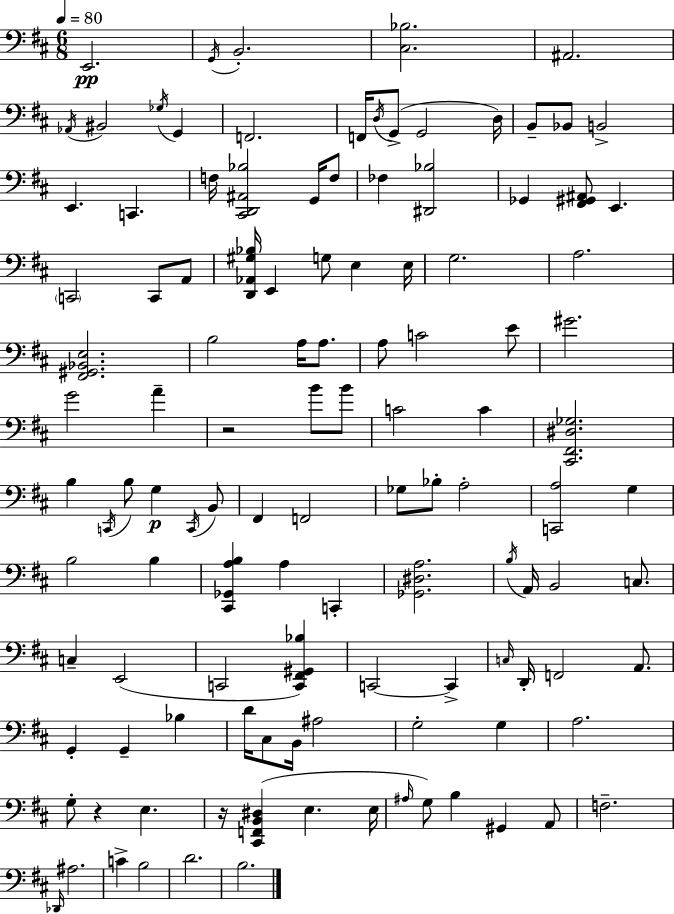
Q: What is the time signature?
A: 6/8